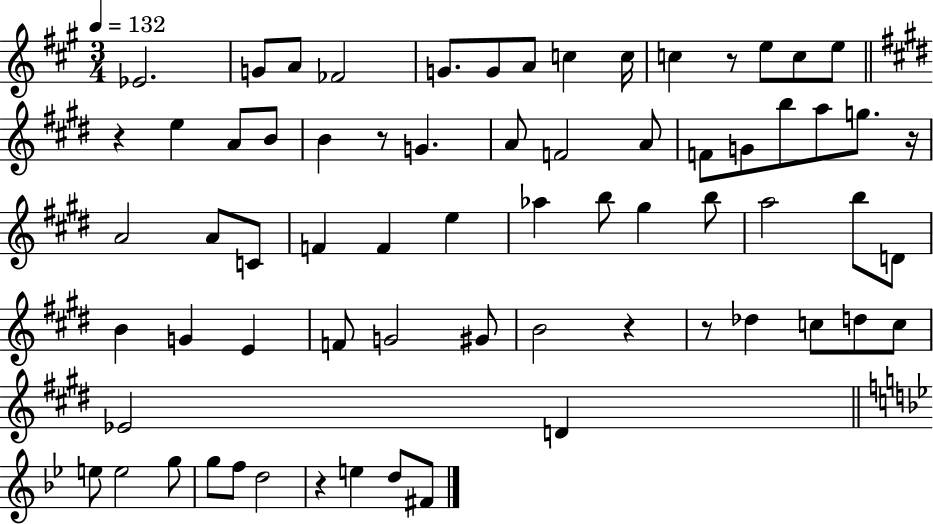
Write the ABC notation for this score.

X:1
T:
M:3/4
L:1/8
Q:1/4=132
K:A
_E6 | =G A _F4 | =G3/2 =G A =c2 =c/2 | =c2 z e =c e ||
K:E
z2 e2 A B | B2 z =G3 | A =F4 A | =F =G b a =g3/2 z/2 |
A4 A =C | =F2 =F2 e2 | _a2 b g2 b | a4 b =D |
B2 =G2 E2 | =F =G4 ^G | B4 z2 | z _d2 =c =d =c |
_E4 =D2 ||
K:Bb
=e =e4 g | g f d4 | z2 =e2 d ^F |]